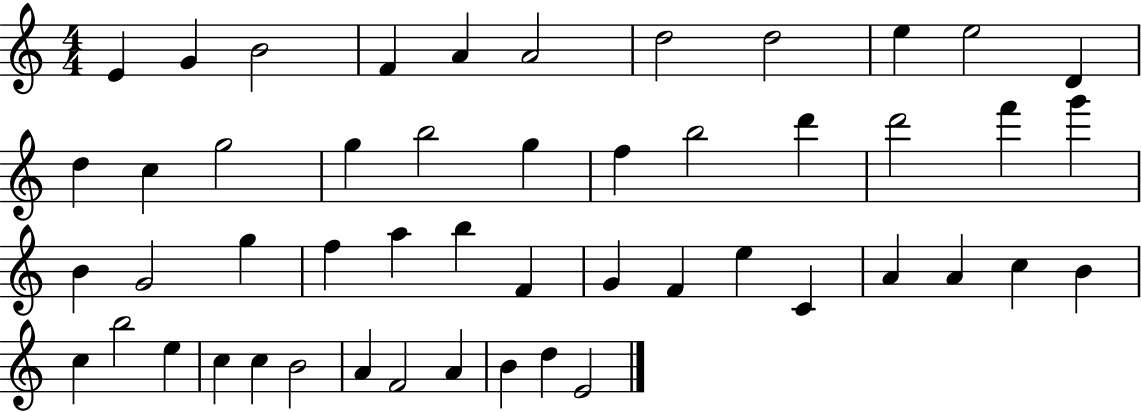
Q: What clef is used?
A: treble